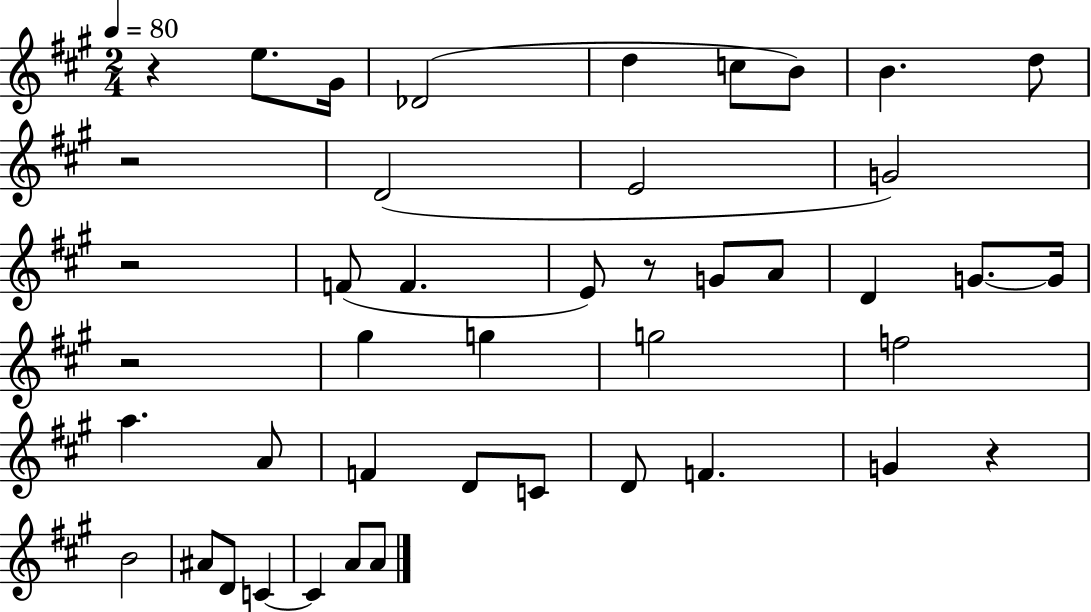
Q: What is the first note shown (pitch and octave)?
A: E5